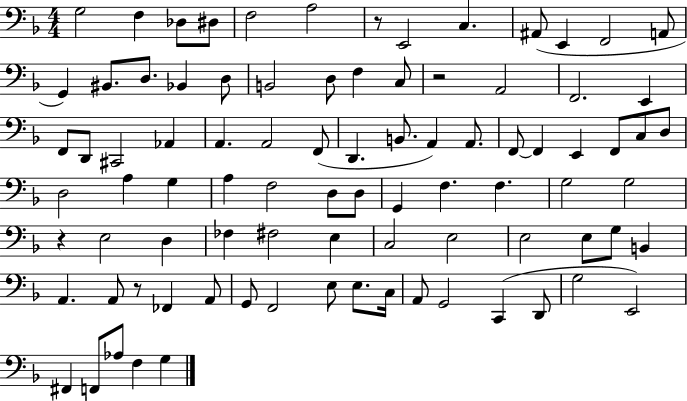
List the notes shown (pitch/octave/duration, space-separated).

G3/h F3/q Db3/e D#3/e F3/h A3/h R/e E2/h C3/q. A#2/e E2/q F2/h A2/e G2/q B#2/e. D3/e. Bb2/q D3/e B2/h D3/e F3/q C3/e R/h A2/h F2/h. E2/q F2/e D2/e C#2/h Ab2/q A2/q. A2/h F2/e D2/q. B2/e. A2/q A2/e. F2/e F2/q E2/q F2/e C3/e D3/e D3/h A3/q G3/q A3/q F3/h D3/e D3/e G2/q F3/q. F3/q. G3/h G3/h R/q E3/h D3/q Fb3/q F#3/h E3/q C3/h E3/h E3/h E3/e G3/e B2/q A2/q. A2/e R/e Fb2/q A2/e G2/e F2/h E3/e E3/e. C3/s A2/e G2/h C2/q D2/e G3/h E2/h F#2/q F2/e Ab3/e F3/q G3/q